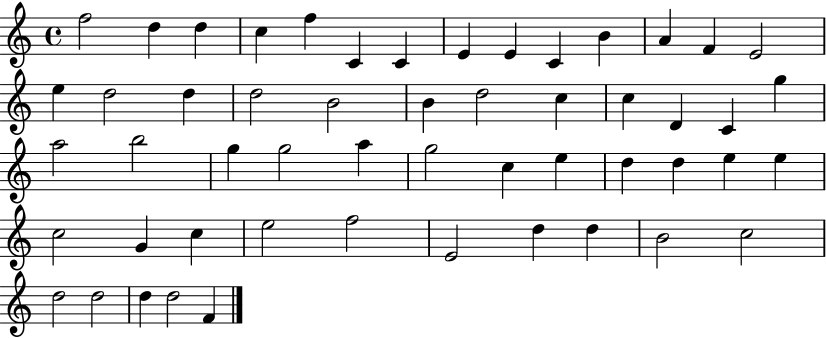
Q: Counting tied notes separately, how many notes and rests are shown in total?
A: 53